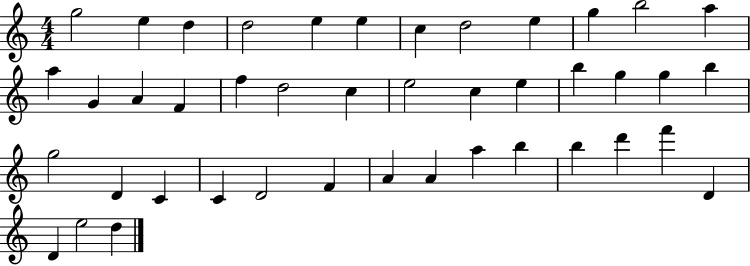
{
  \clef treble
  \numericTimeSignature
  \time 4/4
  \key c \major
  g''2 e''4 d''4 | d''2 e''4 e''4 | c''4 d''2 e''4 | g''4 b''2 a''4 | \break a''4 g'4 a'4 f'4 | f''4 d''2 c''4 | e''2 c''4 e''4 | b''4 g''4 g''4 b''4 | \break g''2 d'4 c'4 | c'4 d'2 f'4 | a'4 a'4 a''4 b''4 | b''4 d'''4 f'''4 d'4 | \break d'4 e''2 d''4 | \bar "|."
}